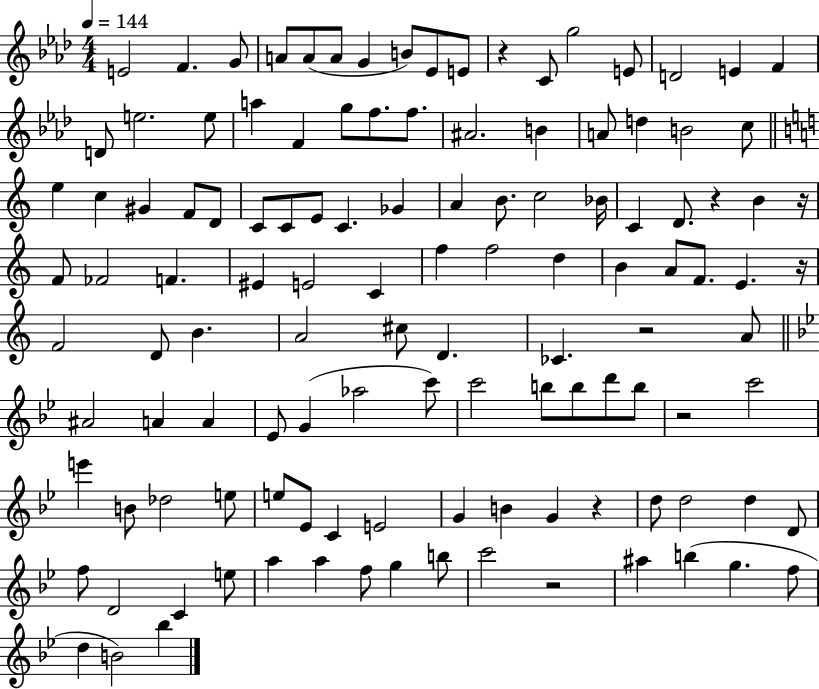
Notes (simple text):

E4/h F4/q. G4/e A4/e A4/e A4/e G4/q B4/e Eb4/e E4/e R/q C4/e G5/h E4/e D4/h E4/q F4/q D4/e E5/h. E5/e A5/q F4/q G5/e F5/e. F5/e. A#4/h. B4/q A4/e D5/q B4/h C5/e E5/q C5/q G#4/q F4/e D4/e C4/e C4/e E4/e C4/q. Gb4/q A4/q B4/e. C5/h Bb4/s C4/q D4/e. R/q B4/q R/s F4/e Fb4/h F4/q. E#4/q E4/h C4/q F5/q F5/h D5/q B4/q A4/e F4/e. E4/q. R/s F4/h D4/e B4/q. A4/h C#5/e D4/q. Cb4/q. R/h A4/e A#4/h A4/q A4/q Eb4/e G4/q Ab5/h C6/e C6/h B5/e B5/e D6/e B5/e R/h C6/h E6/q B4/e Db5/h E5/e E5/e Eb4/e C4/q E4/h G4/q B4/q G4/q R/q D5/e D5/h D5/q D4/e F5/e D4/h C4/q E5/e A5/q A5/q F5/e G5/q B5/e C6/h R/h A#5/q B5/q G5/q. F5/e D5/q B4/h Bb5/q